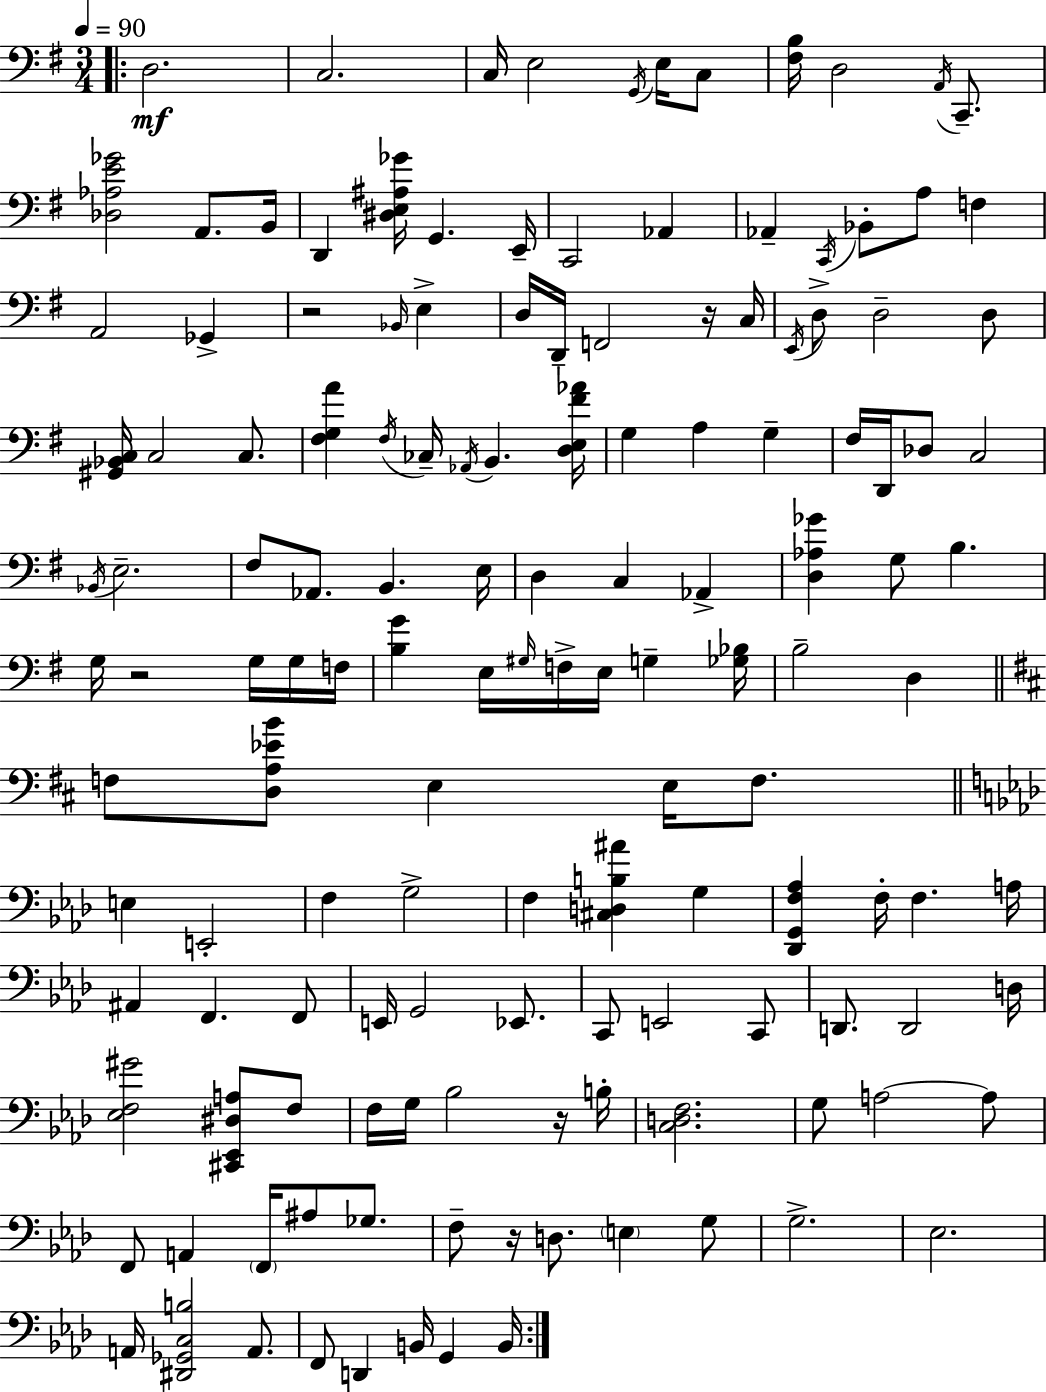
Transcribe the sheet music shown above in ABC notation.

X:1
T:
M:3/4
L:1/8
Q:1/4=90
K:G clef=bass
|: !mf!D,6 | C,6 | C,/2 E,4 {/G,,/2} E,/2 C, | [F,B,]/2 D,4 {/A,,/2} !tenuto!C,,3/2 |
[_D,_A,E_G]4 =A,,3/2 B,,/2 | D,,2 [^D,E,^A,_G]/2 =G,,3 !tenuto!E,,/2 | C,,4 _A,,2 | !tenuto!_A,,2 {/C,,/2} ._B,, =A, =F,2 |
A,,4 !accent!_G,,2 | z4 {_B,,/2} !accent!E,2 | D,/2 !tenuto!D,,/2 =F,,4 z/2 C,/2 | {/E,,/2} !accent!D, !tenuto!D,4 D, |
[^G,,_B,,C,]/2 C,4 C,3/2 | [F,G,A]2 {/F,/2} !tenuto!_C,/2 {/_A,,/2} B,,3 [D,E,F_A]/2 | G,2 A,2 !tenuto!G,2 | F,/2 D,,/2 _D, C,4 |
{/_B,,/2} !tenuto!E,6 | F, _A,,3/2 B,,3 E,/2 | D,2 C,2 !accent!_A,,2 | [D,_A,_G]2 =G, B,3 |
G,/2 z4 G,/2 G,/2 =F,/2 | [B,G]2 E,/2 {^G,/2} !accent!=F,/2 E,/2 !tenuto!=G,2 [_G,_B,]/2 | !tenuto!B,4 D,2 ||
K:D clef=bass
=F, [D,A,_EB] =E,2 =E,/2 =F,3/2 ||
K:Fm clef=bass
=E,2 .=E,,4 | F,2 !accent!G,4 | F,2 [^C,=D,=B,^A]2 G,2 | [D,,G,,F,A,]2 .F,/2 F,3 =A,/2 |
^A,,2 F,,3 F,, | =E,,/2 G,,4 _E,,3/2 | C,, =E,,4 C,, | =D,,3/2 =D,,4 =D,/2 |
[E,F,^G]4 [^C,,E,,^D,=A,] F, | F,/2 G,/2 B,4 z/2 .=B,/2 | [C,=D,F,]6 | G, =A,4- =A, |
F,, =A,,2 F,,/2 ^A, _G,3/2 | !tenuto!F, z/2 =D,3/2 =E,2 G, | !accent!G,6 | E,6 |
=A,,/2 [^D,,_G,,C,=B,]4 =A,,3/2 | F,, =D,,2 =B,,/2 G,,2 =B,,/2 :|